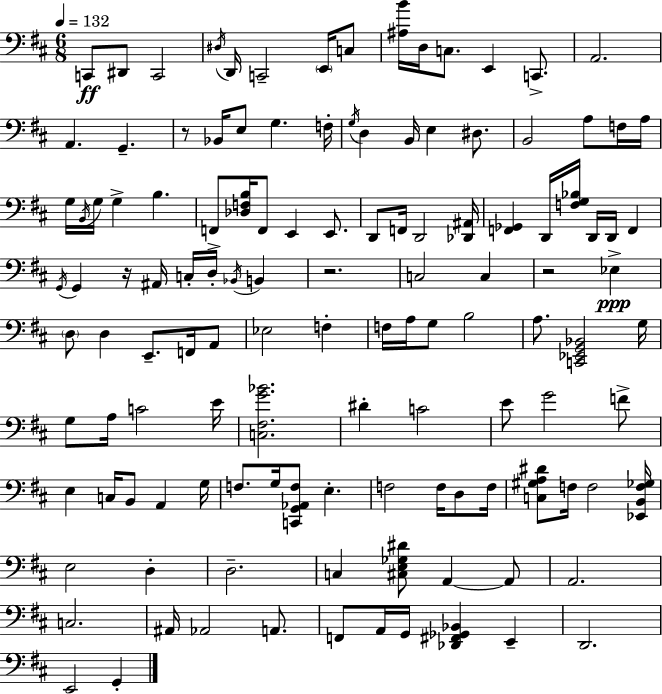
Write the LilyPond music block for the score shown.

{
  \clef bass
  \numericTimeSignature
  \time 6/8
  \key d \major
  \tempo 4 = 132
  c,8\ff dis,8 c,2 | \acciaccatura { dis16 } d,16 c,2-- \parenthesize e,16 c8 | <ais b'>16 d16 c8. e,4 c,8.-> | a,2. | \break a,4. g,4.-- | r8 bes,16 e8 g4. f16-. | \acciaccatura { g16 } d4 b,16 e4 dis8. | b,2 a8 f16 a16 | \break g16 \acciaccatura { b,16 } g16 g4-> b4. | f,8-> <des f b>16 f,8 e,4 e,8. | d,8 f,16 d,2 <des, ais,>16 | <f, ges,>4 d,16 <f g bes>16 d,16 d,16 f,4 | \break \acciaccatura { g,16 } g,4 r16 ais,16 c16-. d16-. \acciaccatura { bes,16 } b,4 | r2. | c2 c4 | r2 ees4->\ppp | \break \parenthesize d8 d4 e,8.-- f,16 a,8 | ees2 f4-. | f16 a16 g8 b2 | a8. <c, ees, g, bes,>2 g16 | \break g8 a16 c'2 e'16 | <c fis g' bes'>2. | dis'4-. c'2 | e'8 g'2 f'8-> | \break e4 c16 b,8 a,4 g16 | f8. g16 <c, g, aes, f>8 e4.-. | f2 f16 d8 f16 | <c gis a dis'>8 f16 f2 <ees, b, f ges>16 | \break e2 d4-. | d2.-- | c4 <cis e ges dis'>8 a,4~ a,8 | a,2. | \break c2. | ais,16 aes,2 a,8. | f,8 a,16 g,16 <des, fis, ges, bes,>4 e,4-- | d,2. | \break e,2 g,4-. | \bar "|."
}